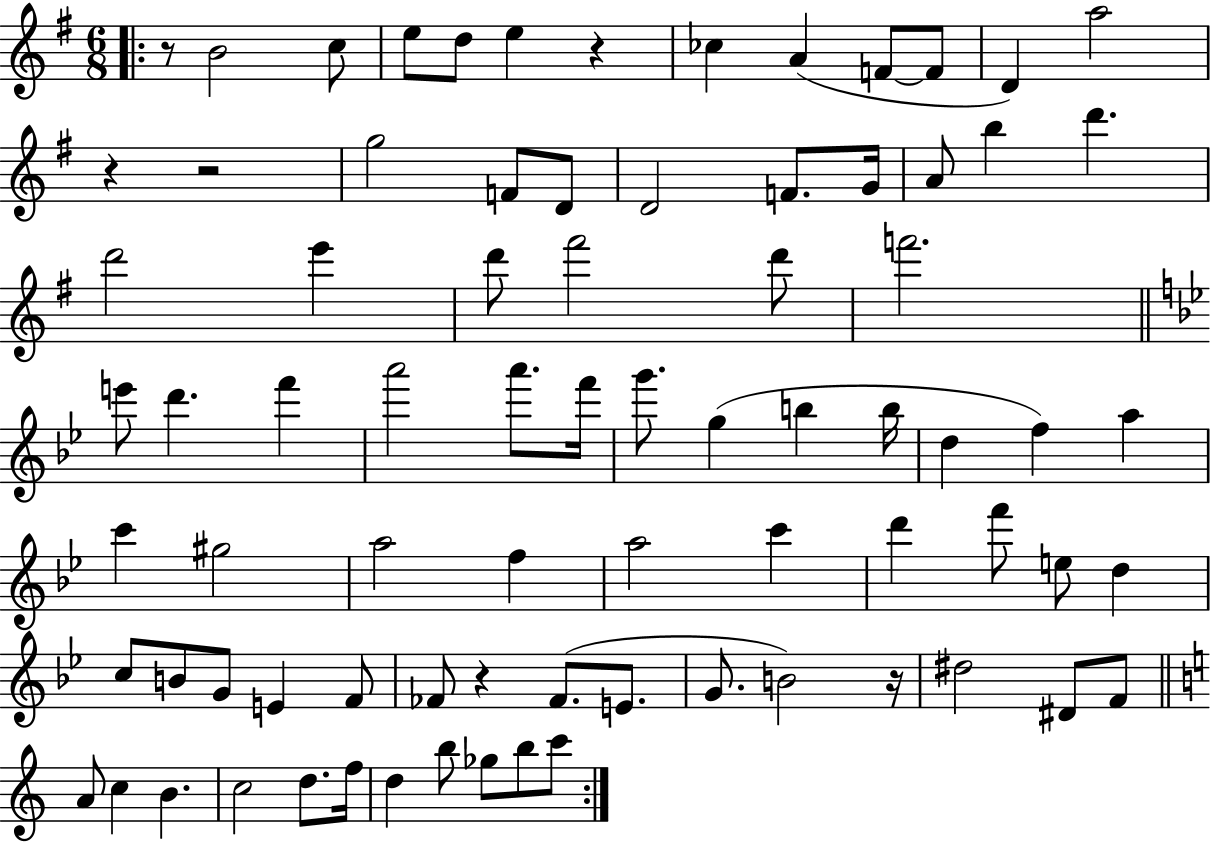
R/e B4/h C5/e E5/e D5/e E5/q R/q Cb5/q A4/q F4/e F4/e D4/q A5/h R/q R/h G5/h F4/e D4/e D4/h F4/e. G4/s A4/e B5/q D6/q. D6/h E6/q D6/e F#6/h D6/e F6/h. E6/e D6/q. F6/q A6/h A6/e. F6/s G6/e. G5/q B5/q B5/s D5/q F5/q A5/q C6/q G#5/h A5/h F5/q A5/h C6/q D6/q F6/e E5/e D5/q C5/e B4/e G4/e E4/q F4/e Fb4/e R/q Fb4/e. E4/e. G4/e. B4/h R/s D#5/h D#4/e F4/e A4/e C5/q B4/q. C5/h D5/e. F5/s D5/q B5/e Gb5/e B5/e C6/e